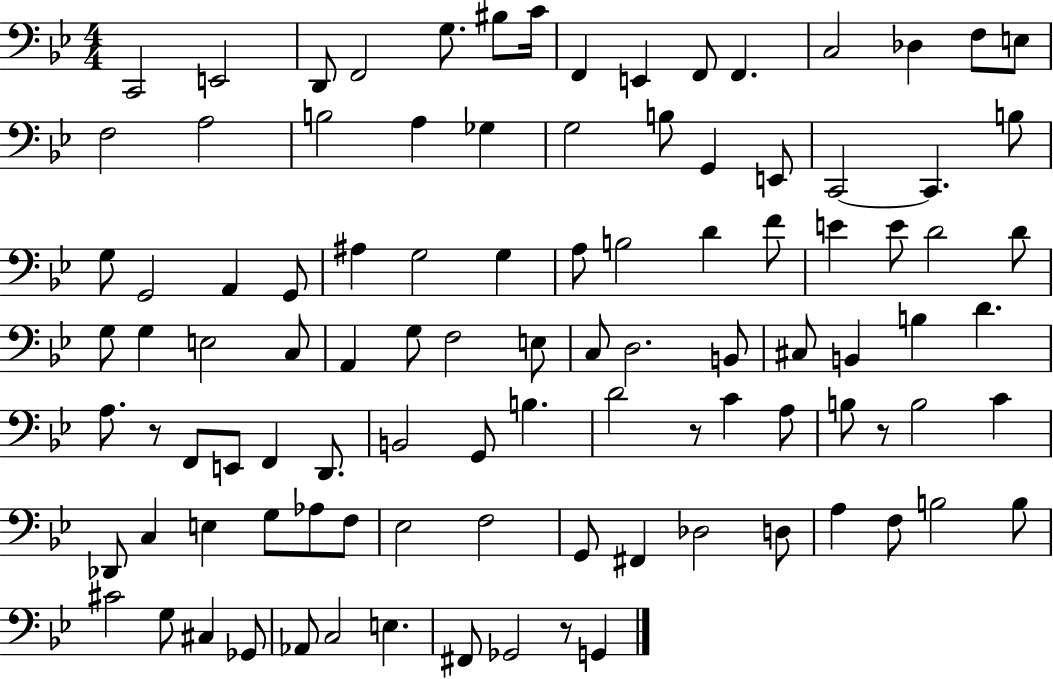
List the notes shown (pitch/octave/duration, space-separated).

C2/h E2/h D2/e F2/h G3/e. B#3/e C4/s F2/q E2/q F2/e F2/q. C3/h Db3/q F3/e E3/e F3/h A3/h B3/h A3/q Gb3/q G3/h B3/e G2/q E2/e C2/h C2/q. B3/e G3/e G2/h A2/q G2/e A#3/q G3/h G3/q A3/e B3/h D4/q F4/e E4/q E4/e D4/h D4/e G3/e G3/q E3/h C3/e A2/q G3/e F3/h E3/e C3/e D3/h. B2/e C#3/e B2/q B3/q D4/q. A3/e. R/e F2/e E2/e F2/q D2/e. B2/h G2/e B3/q. D4/h R/e C4/q A3/e B3/e R/e B3/h C4/q Db2/e C3/q E3/q G3/e Ab3/e F3/e Eb3/h F3/h G2/e F#2/q Db3/h D3/e A3/q F3/e B3/h B3/e C#4/h G3/e C#3/q Gb2/e Ab2/e C3/h E3/q. F#2/e Gb2/h R/e G2/q